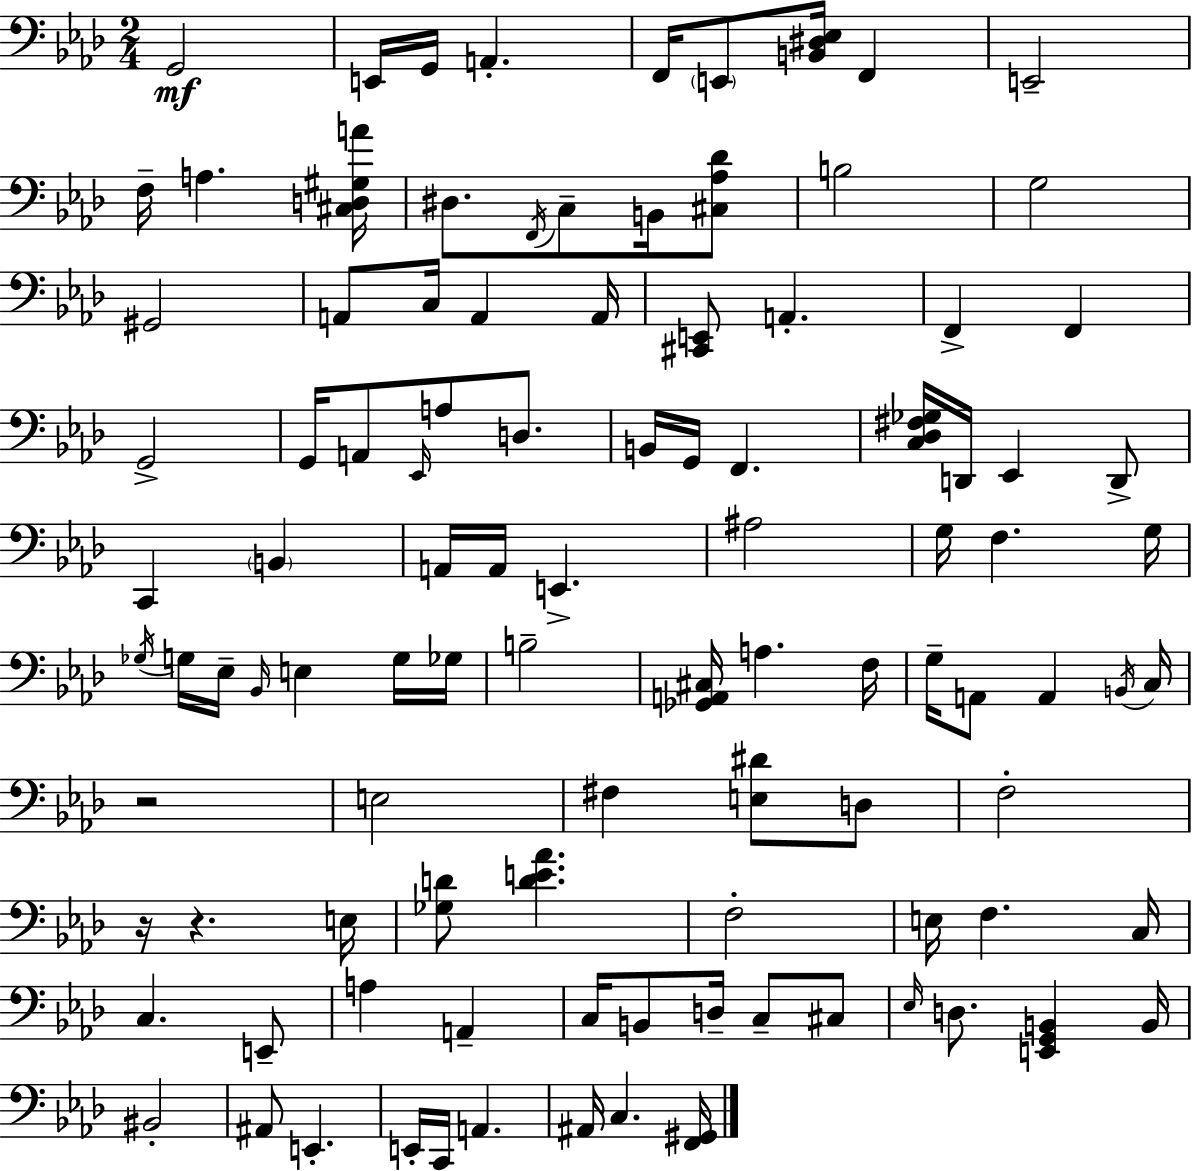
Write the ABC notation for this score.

X:1
T:
M:2/4
L:1/8
K:Fm clef=bass
!mf!G,,4 | =E,,/2 G,,/2 .=A,,3 | F,,/2 =E,, [=B,,^D,_E,]/2 F,,2 | !tenuto!=E,,4 |
!tenuto!F,/2 =A,3 [^C,=D,^G,=A]/2 | ^D,3/2 {/F,,/2} !tenuto!C, =B,,/2 [^C,A,_D] | =B,4 | G,4 |
^G,,4 | =A,, C,/2 =A,,2 =A,,/2 | [^C,,=E,,] .=A,,3 | !accent!F,,2 F,,2 |
!accent!G,,4 | G,,/2 =A,, {E,,/2} =A, =D,3/2 | =B,,/2 G,,/2 F,,3 | [C,D,^F,_G,]/2 =D,,/2 E,,2 !accent!=D,, |
C,,2 =B,,2 | =A,,/2 =A,,/2 !accent!=E,,3 | ^A,4 | G,/2 F,3 G,/2 |
{/_G,/2} =G,/2 !tenuto!E,/2 {B,,/2} =E,2 =G,/2 _G,/2 | !tenuto!=B,4 | [_G,,=A,,^C,]/2 =A,3 F,/2 | !tenuto!G,/2 =A,, =A,,2 {/=B,,/2} C,/2 |
z4 | =E,4 | ^F,2 [=E,^D] =D, | .F,4 |
z/2 z3 =E,/2 | [_G,=D] [=D=EA]3 | .F,4 | =E,/2 F,3 C,/2 |
C,3 !tenuto!=E,, | =A,2 !tenuto!=A,,2 | C,/2 =B,, !tenuto!=D,/2 !tenuto!C, ^C, | {E,/2} =D,3/2 [=E,,G,,=B,,]2 =B,,/2 |
.^B,,4 | ^A,, .=E,,3 | .=E,,/2 C,,/2 =A,,3 | ^A,,/2 C,3 [F,,^G,,]/2 |]